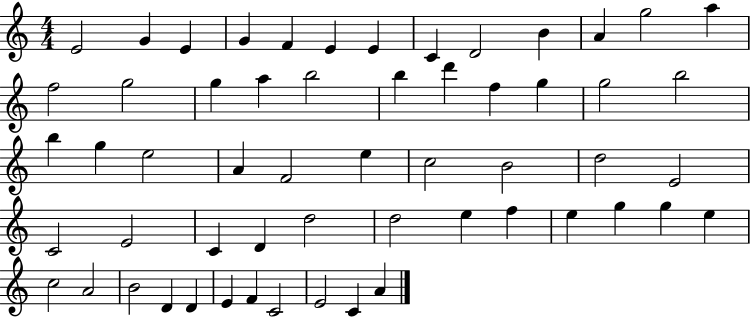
{
  \clef treble
  \numericTimeSignature
  \time 4/4
  \key c \major
  e'2 g'4 e'4 | g'4 f'4 e'4 e'4 | c'4 d'2 b'4 | a'4 g''2 a''4 | \break f''2 g''2 | g''4 a''4 b''2 | b''4 d'''4 f''4 g''4 | g''2 b''2 | \break b''4 g''4 e''2 | a'4 f'2 e''4 | c''2 b'2 | d''2 e'2 | \break c'2 e'2 | c'4 d'4 d''2 | d''2 e''4 f''4 | e''4 g''4 g''4 e''4 | \break c''2 a'2 | b'2 d'4 d'4 | e'4 f'4 c'2 | e'2 c'4 a'4 | \break \bar "|."
}